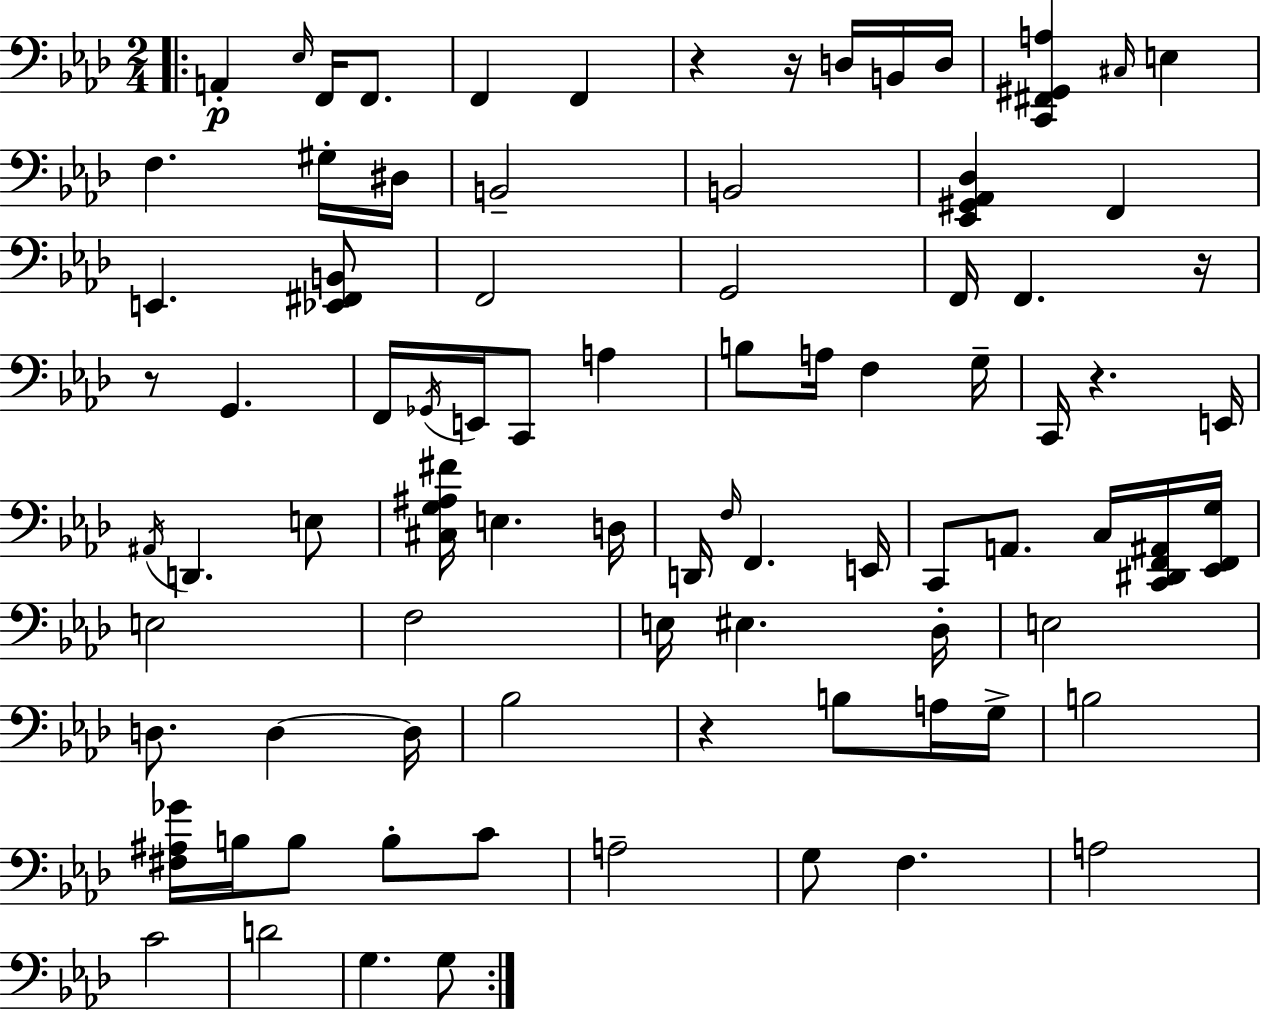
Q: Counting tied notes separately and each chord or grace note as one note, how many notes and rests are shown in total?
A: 85